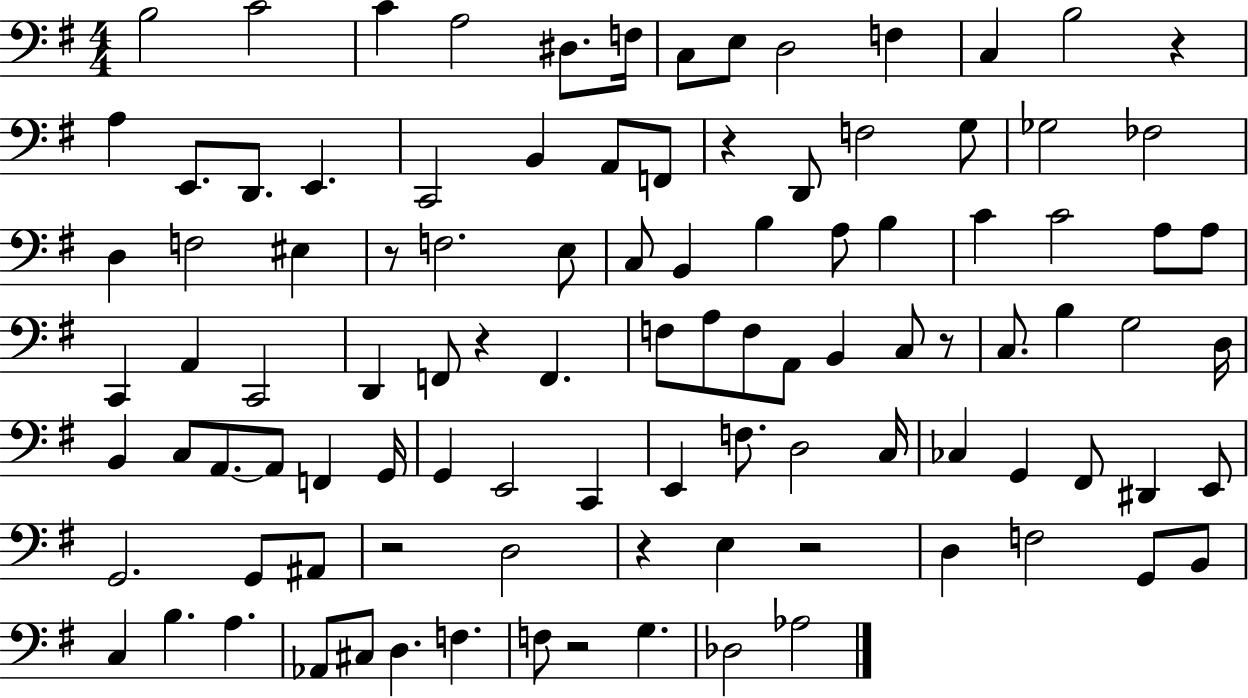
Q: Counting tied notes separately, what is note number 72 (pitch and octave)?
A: D#2